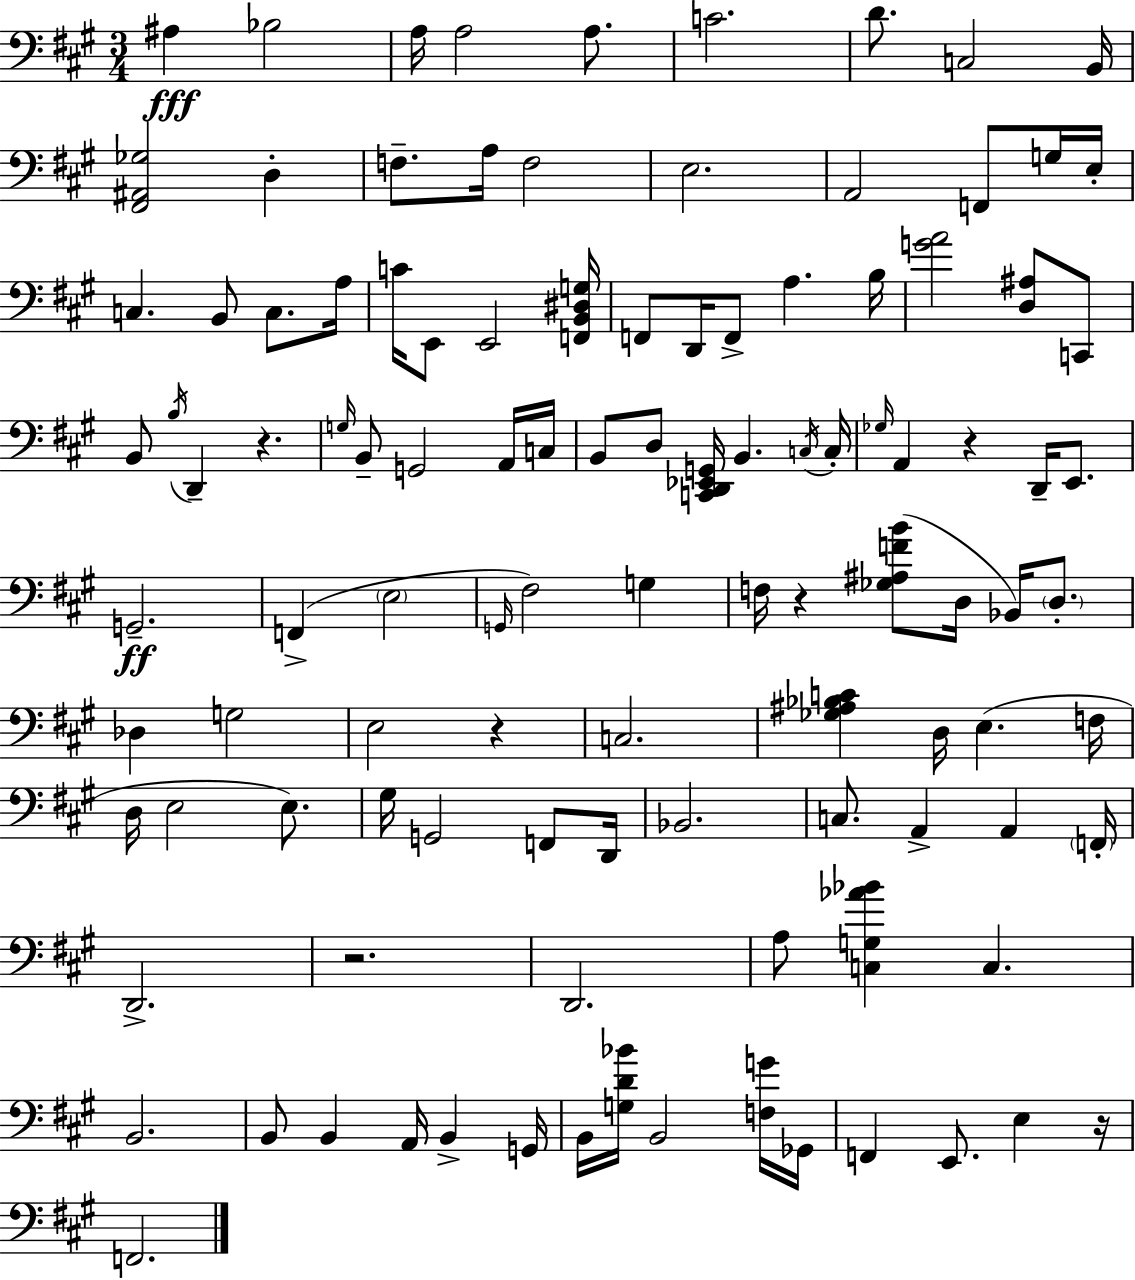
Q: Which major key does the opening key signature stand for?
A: A major